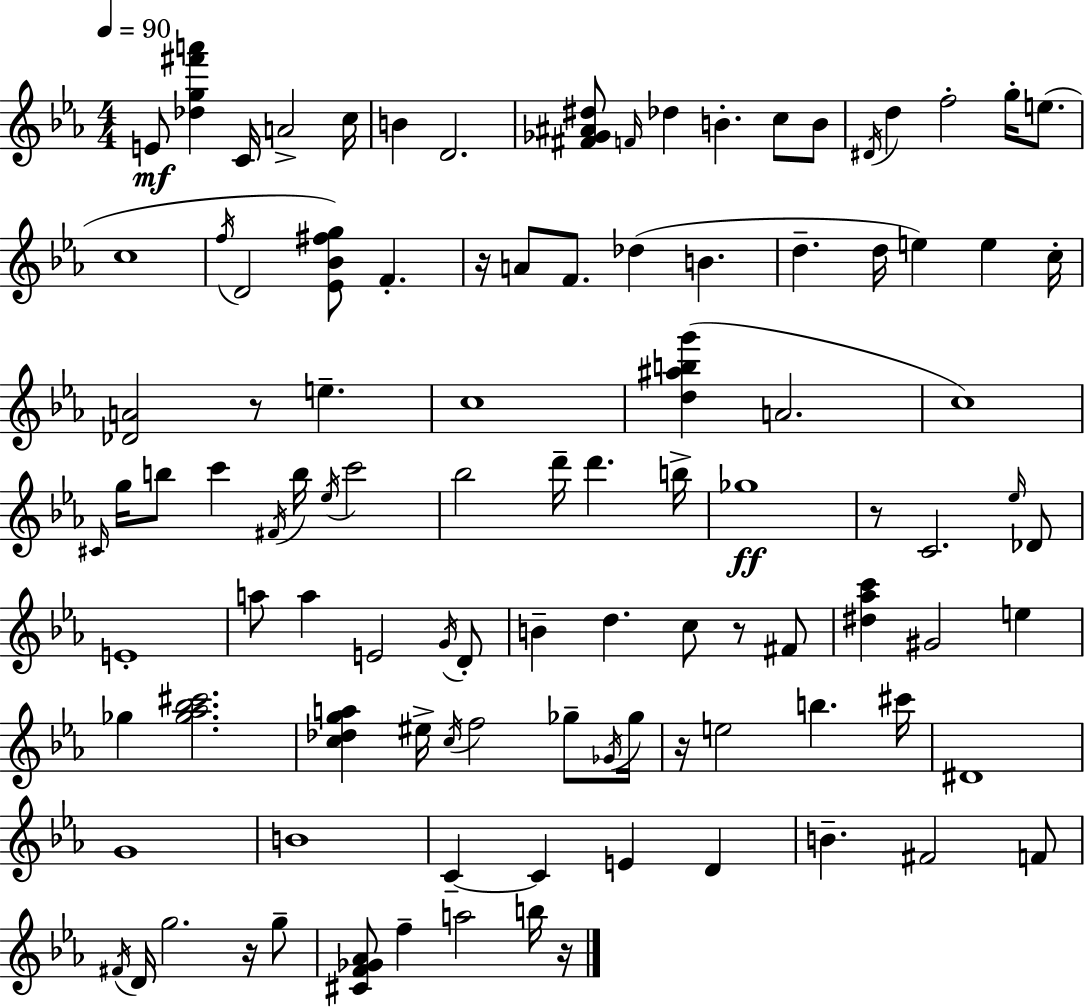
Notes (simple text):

E4/e [Db5,G5,F#6,A6]/q C4/s A4/h C5/s B4/q D4/h. [F#4,Gb4,A#4,D#5]/e {F4/s} Db5/q B4/q. C5/e B4/e {D#4/s} D5/q F5/h G5/s E5/e. C5/w {F5/s} D4/h [Eb4,Bb4,F#5,G5]/e F4/q. R/s A4/e F4/e. Db5/q B4/q. D5/q. D5/s E5/q E5/q C5/s [Db4,A4]/h R/e E5/q. C5/w [D5,A#5,B5,G6]/q A4/h. C5/w {C#4/s} G5/s B5/e C6/q {F#4/s} B5/s {Eb5/s} C6/h Bb5/h D6/s D6/q. B5/s Gb5/w R/e C4/h. {Eb5/s} Db4/e E4/w A5/e A5/q E4/h {G4/s} D4/e B4/q D5/q. C5/e R/e F#4/e [D#5,Ab5,C6]/q G#4/h E5/q Gb5/q [Gb5,Ab5,Bb5,C#6]/h. [C5,Db5,G5,A5]/q E#5/s {C5/s} F5/h Gb5/e {Gb4/s} Gb5/s R/s E5/h B5/q. C#6/s D#4/w G4/w B4/w C4/q C4/q E4/q D4/q B4/q. F#4/h F4/e {F#4/s} D4/s G5/h. R/s G5/e [C#4,F4,Gb4,Ab4]/e F5/q A5/h B5/s R/s